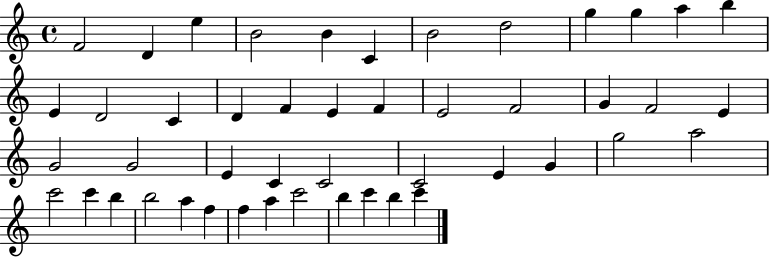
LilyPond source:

{
  \clef treble
  \time 4/4
  \defaultTimeSignature
  \key c \major
  f'2 d'4 e''4 | b'2 b'4 c'4 | b'2 d''2 | g''4 g''4 a''4 b''4 | \break e'4 d'2 c'4 | d'4 f'4 e'4 f'4 | e'2 f'2 | g'4 f'2 e'4 | \break g'2 g'2 | e'4 c'4 c'2 | c'2 e'4 g'4 | g''2 a''2 | \break c'''2 c'''4 b''4 | b''2 a''4 f''4 | f''4 a''4 c'''2 | b''4 c'''4 b''4 c'''4 | \break \bar "|."
}